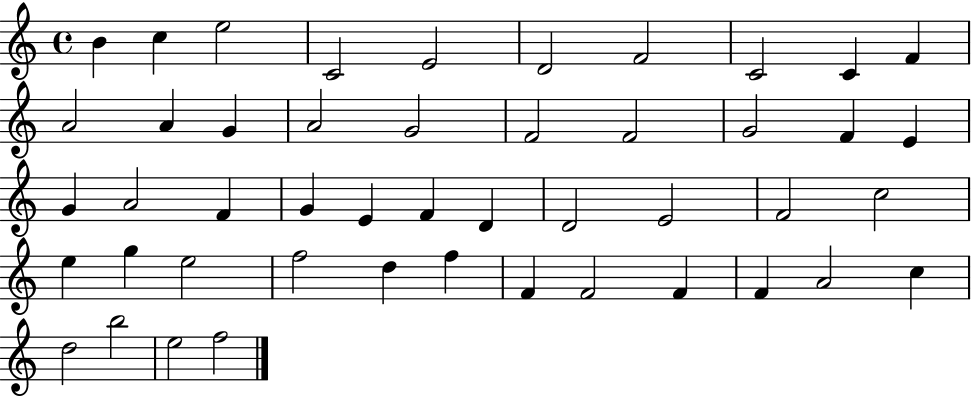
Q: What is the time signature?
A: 4/4